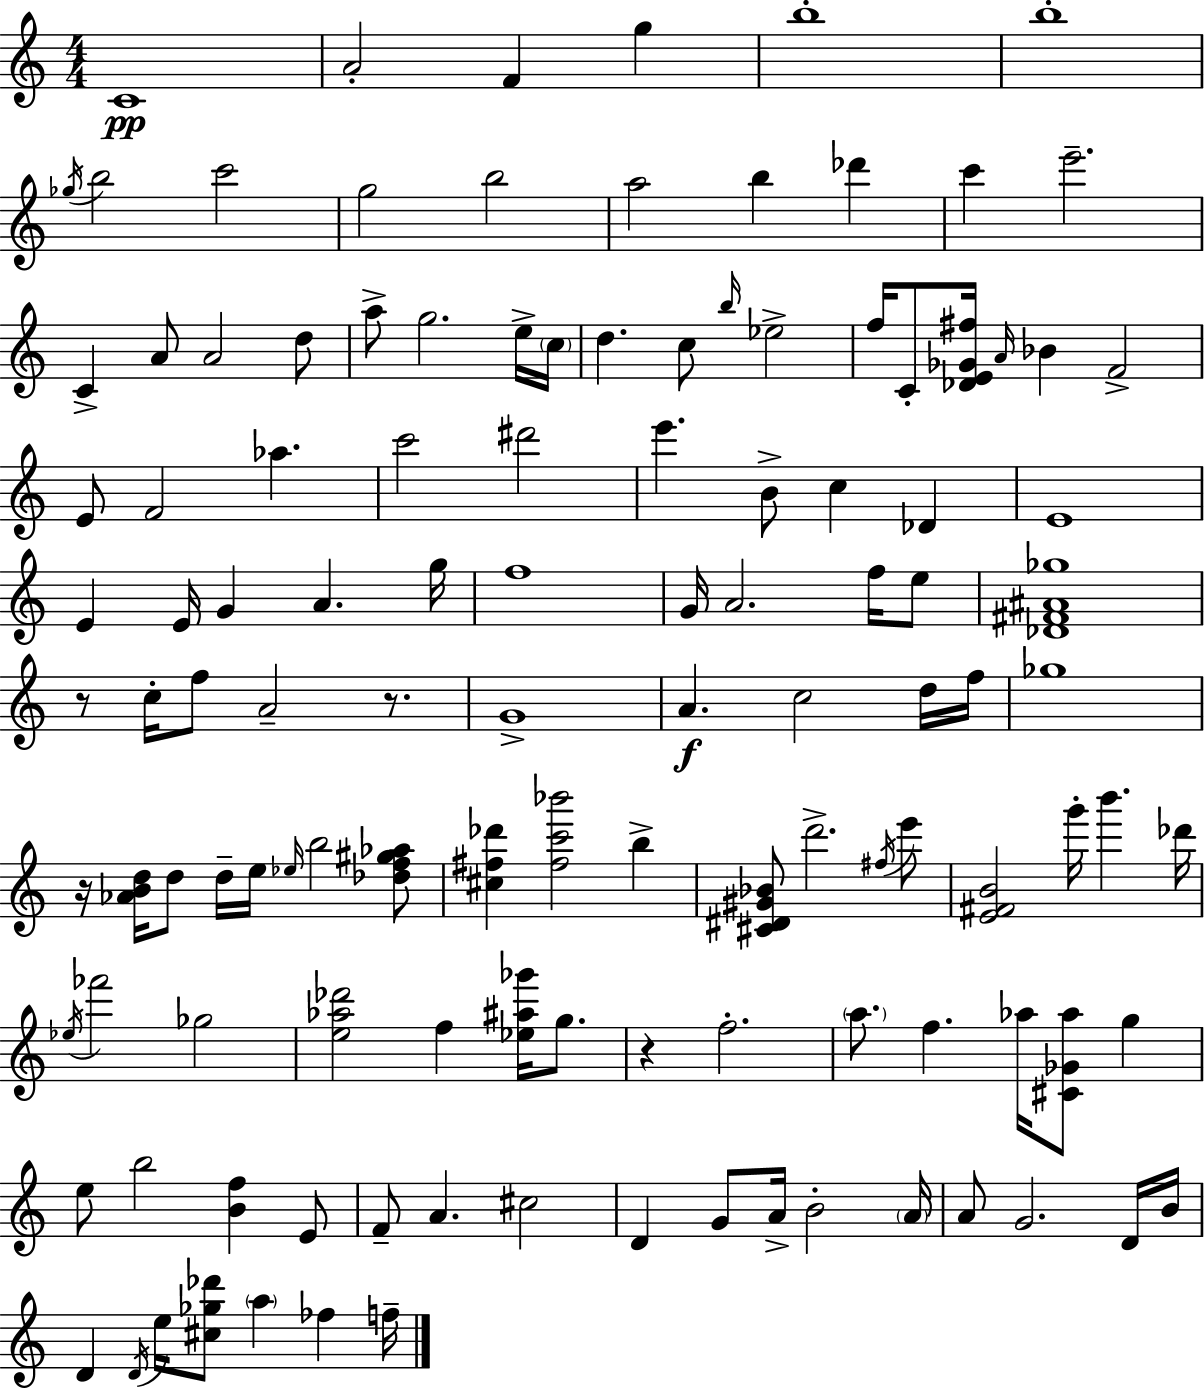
C4/w A4/h F4/q G5/q B5/w B5/w {Gb5/s} B5/h C6/h G5/h B5/h A5/h B5/q Db6/q C6/q E6/h. C4/q A4/e A4/h D5/e A5/e G5/h. E5/s C5/s D5/q. C5/e {B5/s} Eb5/h F5/s C4/e [Db4,E4,Gb4,F#5]/s {A4/s} Bb4/q F4/h E4/e F4/h Ab5/q. C6/h D#6/h E6/q. B4/e C5/q Db4/q E4/w E4/q E4/s G4/q A4/q. G5/s F5/w G4/s A4/h. F5/s E5/e [Db4,F#4,A#4,Gb5]/w R/e C5/s F5/e A4/h R/e. G4/w A4/q. C5/h D5/s F5/s Gb5/w R/s [Ab4,B4,D5]/s D5/e D5/s E5/s {Eb5/s} B5/h [Db5,F5,G#5,Ab5]/e [C#5,F#5,Db6]/q [F#5,C6,Bb6]/h B5/q [C#4,D#4,G#4,Bb4]/e D6/h. {F#5/s} E6/e [E4,F#4,B4]/h G6/s B6/q. Db6/s {Eb5/s} Fb6/h Gb5/h [E5,Ab5,Db6]/h F5/q [Eb5,A#5,Gb6]/s G5/e. R/q F5/h. A5/e. F5/q. Ab5/s [C#4,Gb4,Ab5]/e G5/q E5/e B5/h [B4,F5]/q E4/e F4/e A4/q. C#5/h D4/q G4/e A4/s B4/h A4/s A4/e G4/h. D4/s B4/s D4/q {D4/s} E5/s [C#5,Gb5,Db6]/e A5/q Fb5/q F5/s